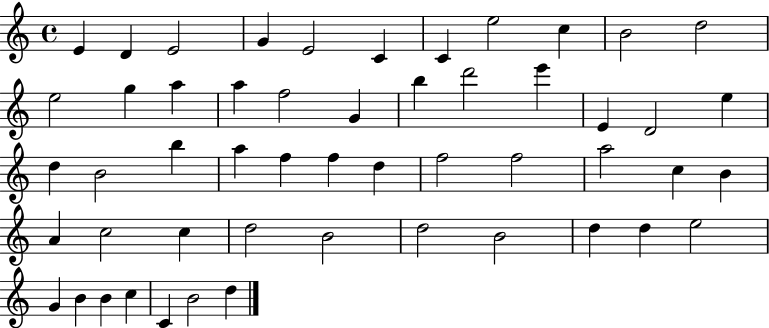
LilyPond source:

{
  \clef treble
  \time 4/4
  \defaultTimeSignature
  \key c \major
  e'4 d'4 e'2 | g'4 e'2 c'4 | c'4 e''2 c''4 | b'2 d''2 | \break e''2 g''4 a''4 | a''4 f''2 g'4 | b''4 d'''2 e'''4 | e'4 d'2 e''4 | \break d''4 b'2 b''4 | a''4 f''4 f''4 d''4 | f''2 f''2 | a''2 c''4 b'4 | \break a'4 c''2 c''4 | d''2 b'2 | d''2 b'2 | d''4 d''4 e''2 | \break g'4 b'4 b'4 c''4 | c'4 b'2 d''4 | \bar "|."
}